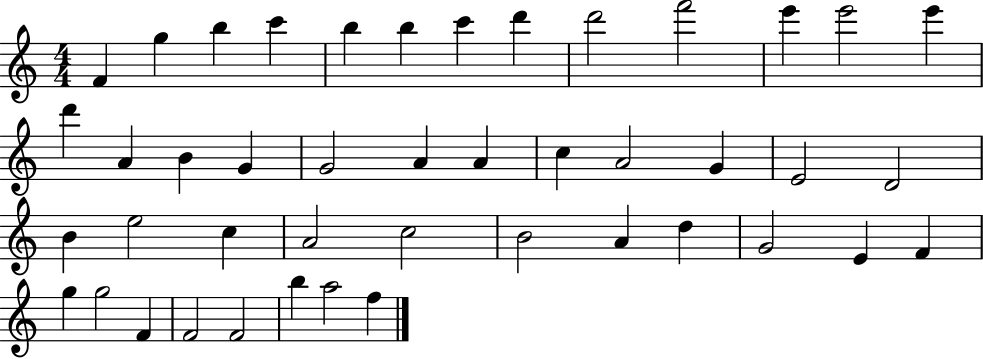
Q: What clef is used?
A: treble